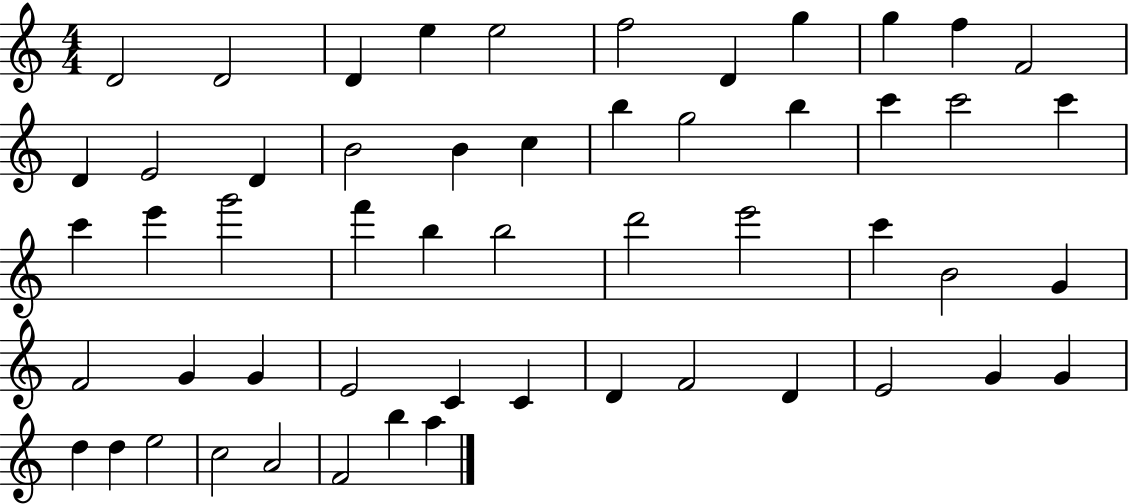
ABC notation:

X:1
T:
M:4/4
L:1/8
K:C
D4 D4 | D2 e2 e4 | f4 D2 g2 | g2 f2 F4 |
D2 E4 D2 | B4 B2 c2 | b2 g4 b2 | c'2 c'4 c'2 |
c'2 e'2 g'4 | f'2 b2 b4 | d'4 e'4 | c'2 B4 G2 |
F4 G2 G2 | E4 C2 C2 | D2 F4 D2 | E4 G2 G2 |
d2 d2 e4 | c4 A4 | F4 b2 a2 |]